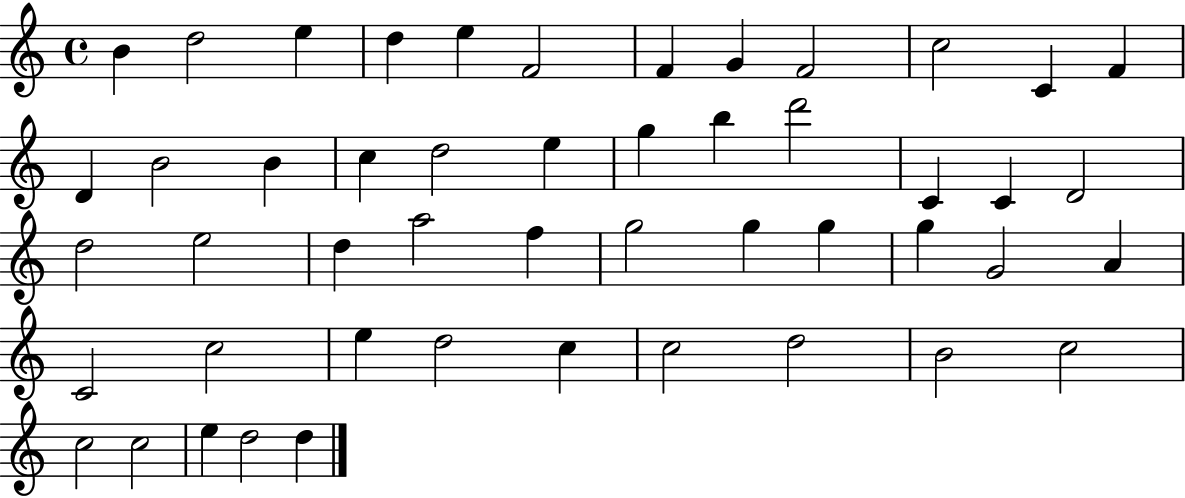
{
  \clef treble
  \time 4/4
  \defaultTimeSignature
  \key c \major
  b'4 d''2 e''4 | d''4 e''4 f'2 | f'4 g'4 f'2 | c''2 c'4 f'4 | \break d'4 b'2 b'4 | c''4 d''2 e''4 | g''4 b''4 d'''2 | c'4 c'4 d'2 | \break d''2 e''2 | d''4 a''2 f''4 | g''2 g''4 g''4 | g''4 g'2 a'4 | \break c'2 c''2 | e''4 d''2 c''4 | c''2 d''2 | b'2 c''2 | \break c''2 c''2 | e''4 d''2 d''4 | \bar "|."
}